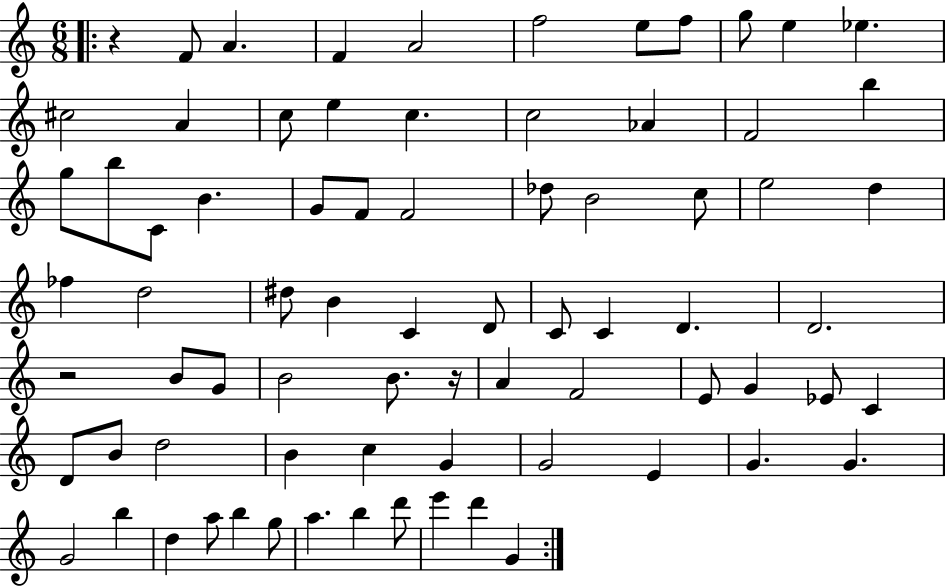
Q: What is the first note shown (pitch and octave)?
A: F4